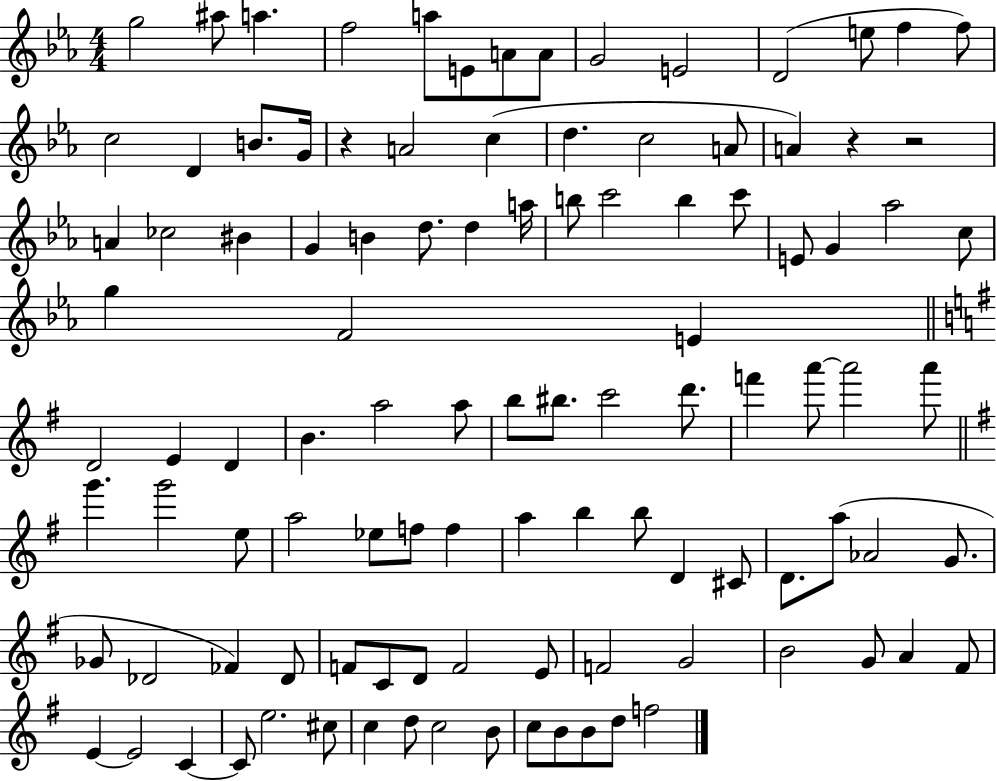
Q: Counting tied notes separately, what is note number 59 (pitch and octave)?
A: G6